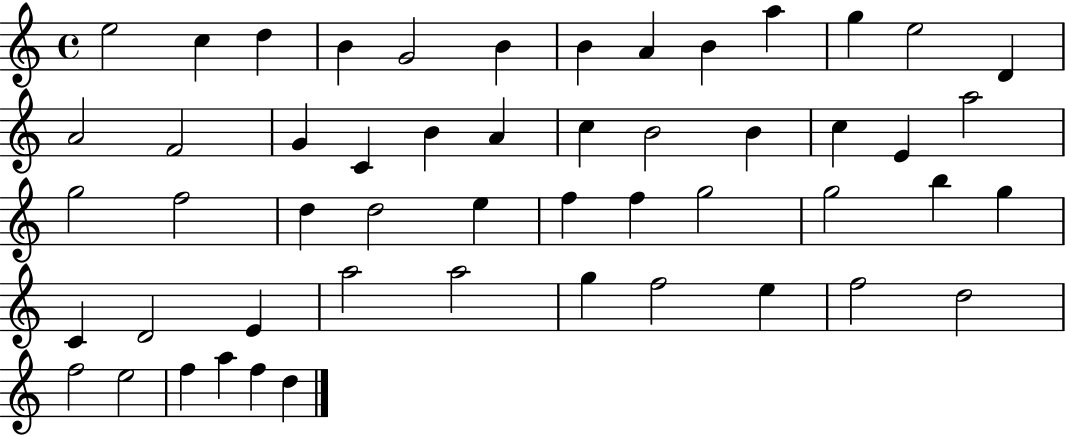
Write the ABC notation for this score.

X:1
T:
M:C
L:1/8
K:C
e4 c2 d2 | B2 G4 B2 | B2 A2 B2 a2 | g2 e4 D2 |
A4 F4 | G2 C2 B2 A2 | c2 B4 B2 | c2 E2 a4 |
g4 f4 | d2 d4 e2 | f2 f2 g4 | g4 b2 g2 |
C2 D4 E2 | a4 a4 | g2 f4 e2 | f4 d4 |
f4 e4 | f2 a2 f2 d2 |]